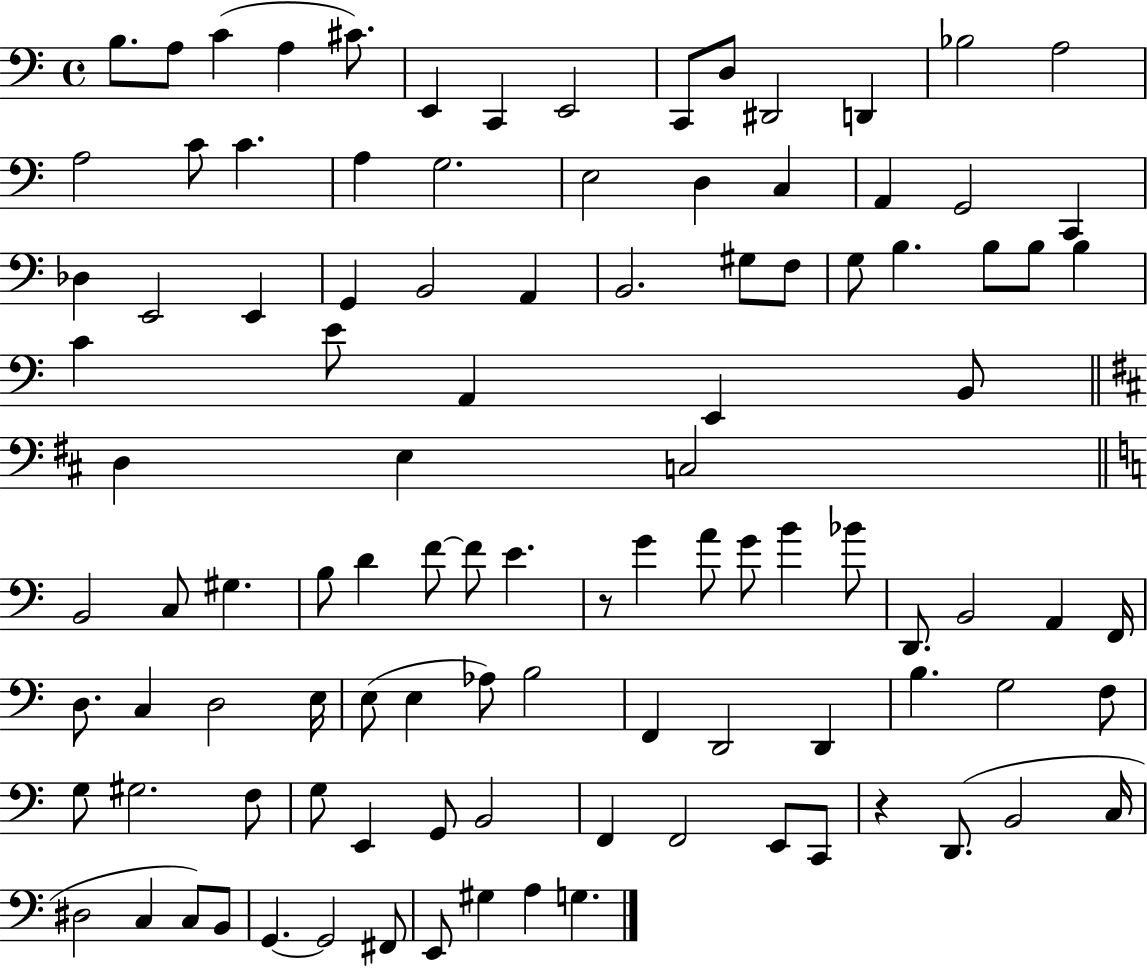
{
  \clef bass
  \time 4/4
  \defaultTimeSignature
  \key c \major
  b8. a8 c'4( a4 cis'8.) | e,4 c,4 e,2 | c,8 d8 dis,2 d,4 | bes2 a2 | \break a2 c'8 c'4. | a4 g2. | e2 d4 c4 | a,4 g,2 c,4 | \break des4 e,2 e,4 | g,4 b,2 a,4 | b,2. gis8 f8 | g8 b4. b8 b8 b4 | \break c'4 e'8 a,4 e,4 b,8 | \bar "||" \break \key d \major d4 e4 c2 | \bar "||" \break \key c \major b,2 c8 gis4. | b8 d'4 f'8~ f'8 e'4. | r8 g'4 a'8 g'8 b'4 bes'8 | d,8. b,2 a,4 f,16 | \break d8. c4 d2 e16 | e8( e4 aes8) b2 | f,4 d,2 d,4 | b4. g2 f8 | \break g8 gis2. f8 | g8 e,4 g,8 b,2 | f,4 f,2 e,8 c,8 | r4 d,8.( b,2 c16 | \break dis2 c4 c8) b,8 | g,4.~ g,2 fis,8 | e,8 gis4 a4 g4. | \bar "|."
}